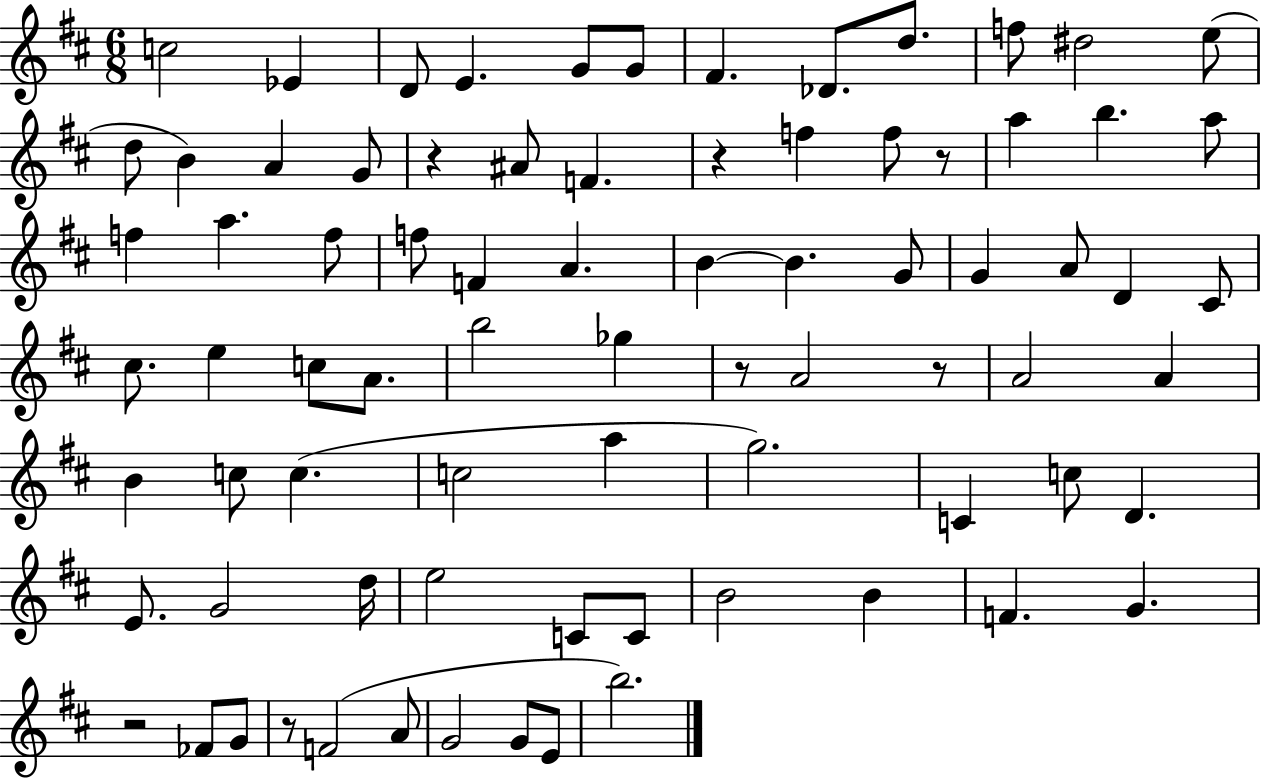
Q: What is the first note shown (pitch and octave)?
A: C5